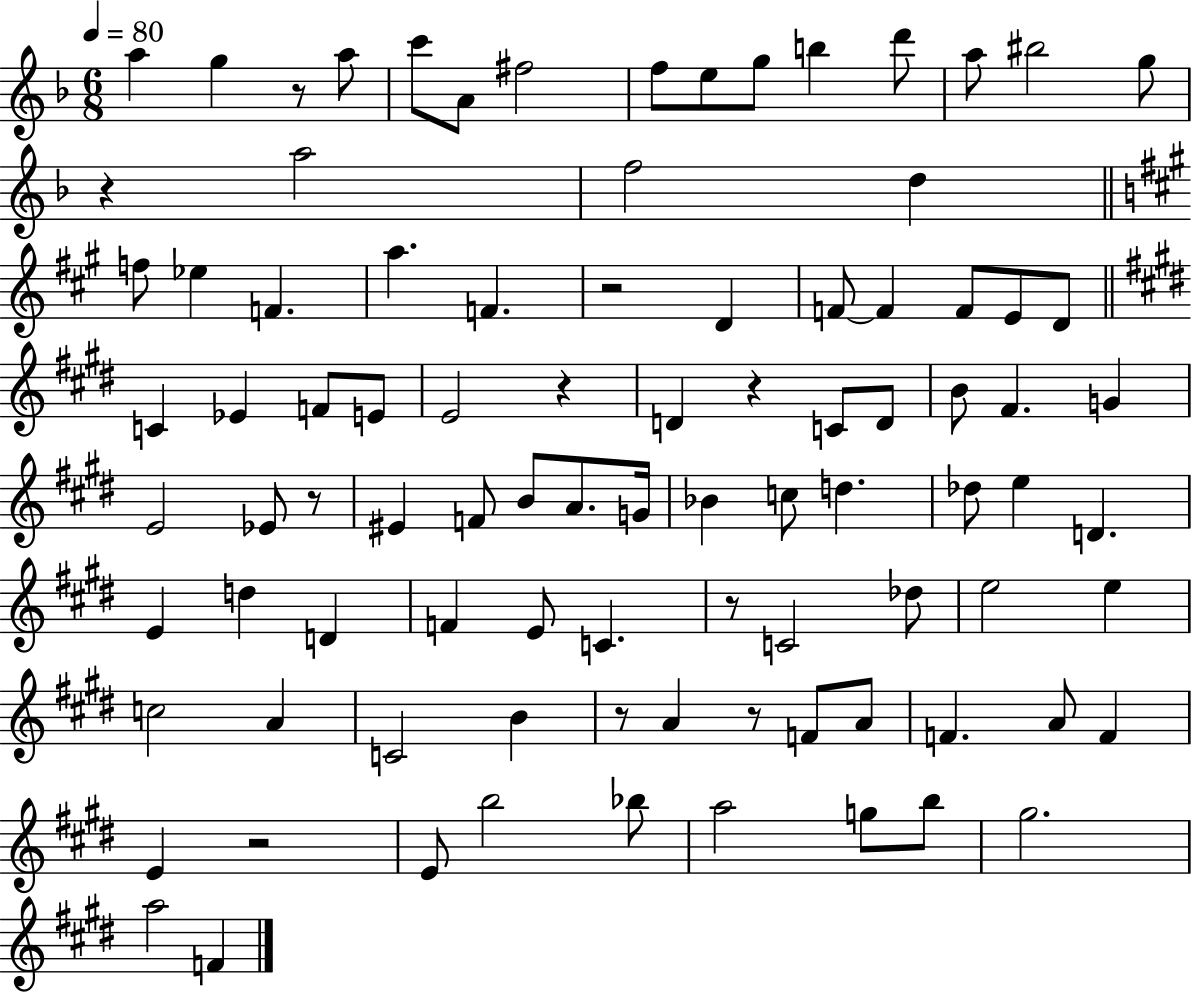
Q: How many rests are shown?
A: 10